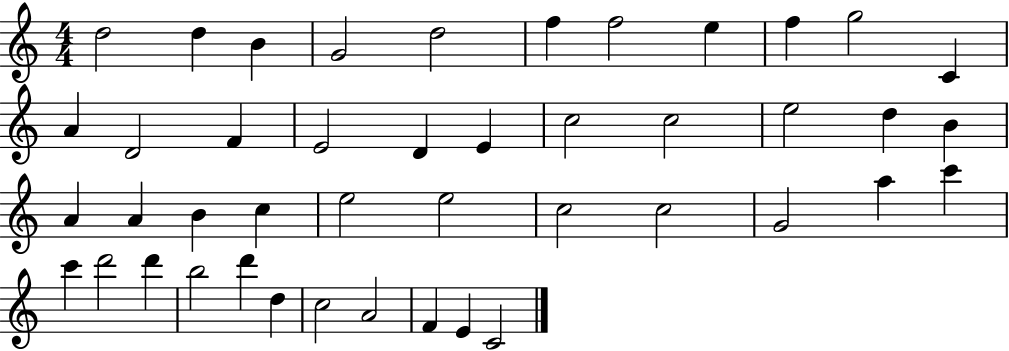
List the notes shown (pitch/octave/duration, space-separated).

D5/h D5/q B4/q G4/h D5/h F5/q F5/h E5/q F5/q G5/h C4/q A4/q D4/h F4/q E4/h D4/q E4/q C5/h C5/h E5/h D5/q B4/q A4/q A4/q B4/q C5/q E5/h E5/h C5/h C5/h G4/h A5/q C6/q C6/q D6/h D6/q B5/h D6/q D5/q C5/h A4/h F4/q E4/q C4/h